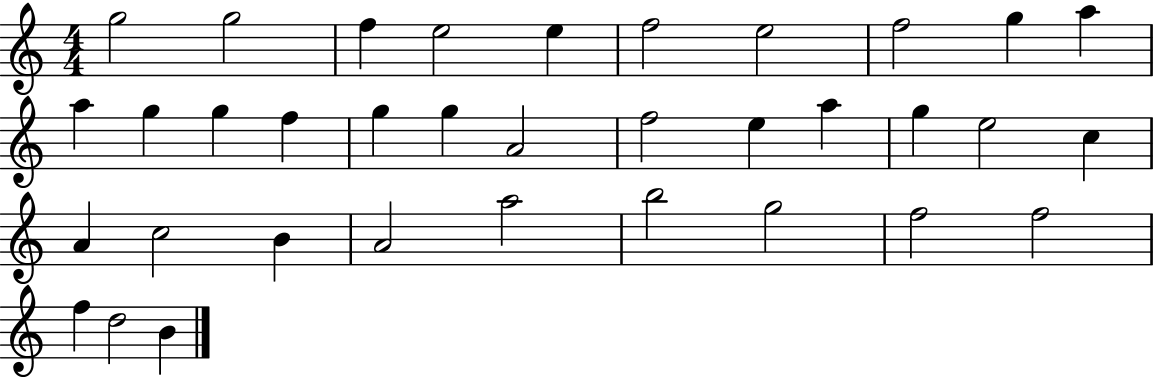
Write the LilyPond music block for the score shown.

{
  \clef treble
  \numericTimeSignature
  \time 4/4
  \key c \major
  g''2 g''2 | f''4 e''2 e''4 | f''2 e''2 | f''2 g''4 a''4 | \break a''4 g''4 g''4 f''4 | g''4 g''4 a'2 | f''2 e''4 a''4 | g''4 e''2 c''4 | \break a'4 c''2 b'4 | a'2 a''2 | b''2 g''2 | f''2 f''2 | \break f''4 d''2 b'4 | \bar "|."
}